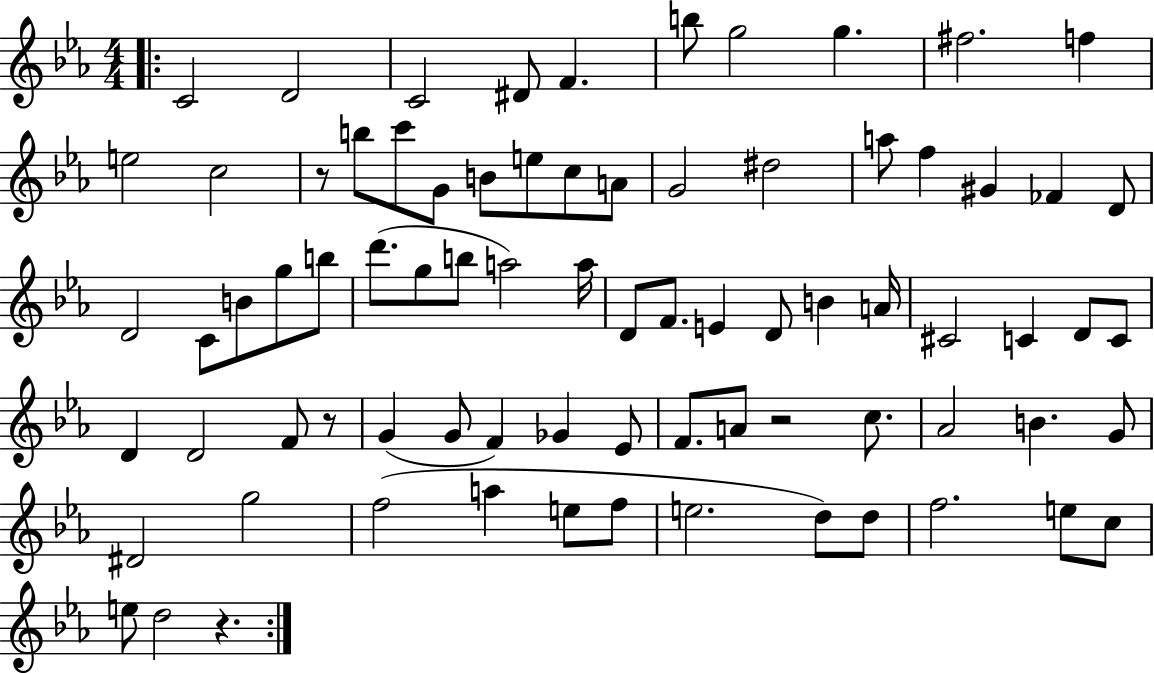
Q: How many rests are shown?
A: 4